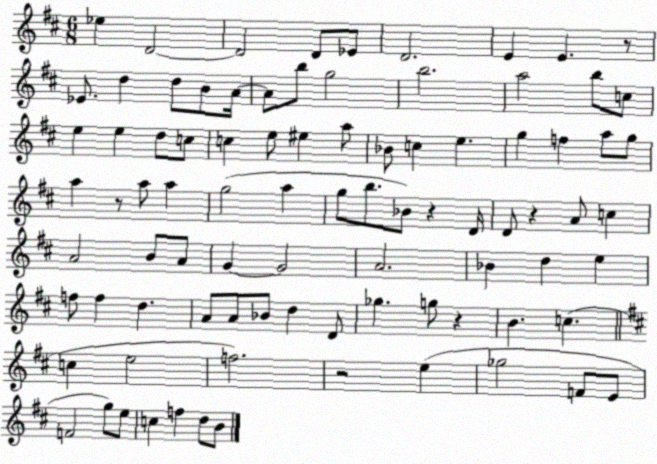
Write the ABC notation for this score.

X:1
T:
M:6/8
L:1/8
K:D
_e2 D4- | D4 D _E | D6 | E2 E3 z |
_E3/2 d2 d B A/2- | A b g4 | b6 | a4 b =c |
e2 e2 d =c | =c2 e ^e2 a | _B =c2 e3 | g2 =f2 a g |
a2 z a a2 | (g4 a2 | g b3/2 _B) z2 D/2 | D z2 A =c2 |
A4 B A | G2- G4 | A6 | _B2 d2 e2 |
=f =f2 d3 | A A _B d2 D | _g3 =g z2 | B3 (=c3 ||
K:D
=c2 e4 | =f6) | z4 (e2 | _g4 =F E |
=F4 g) e | =c2 =f2 d B |]